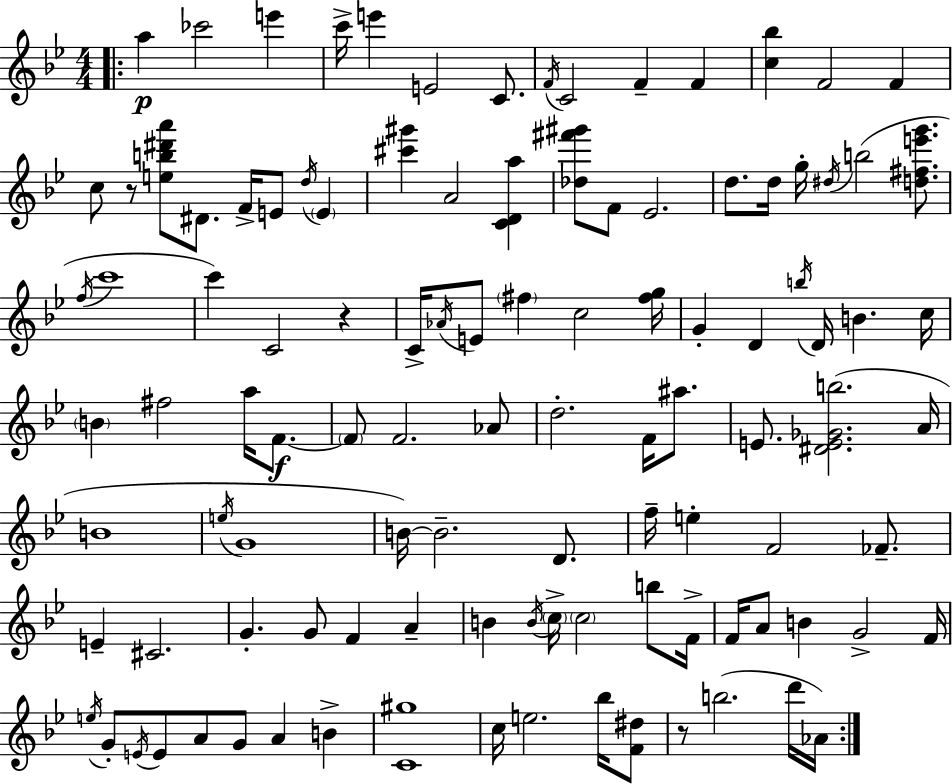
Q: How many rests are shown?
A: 3